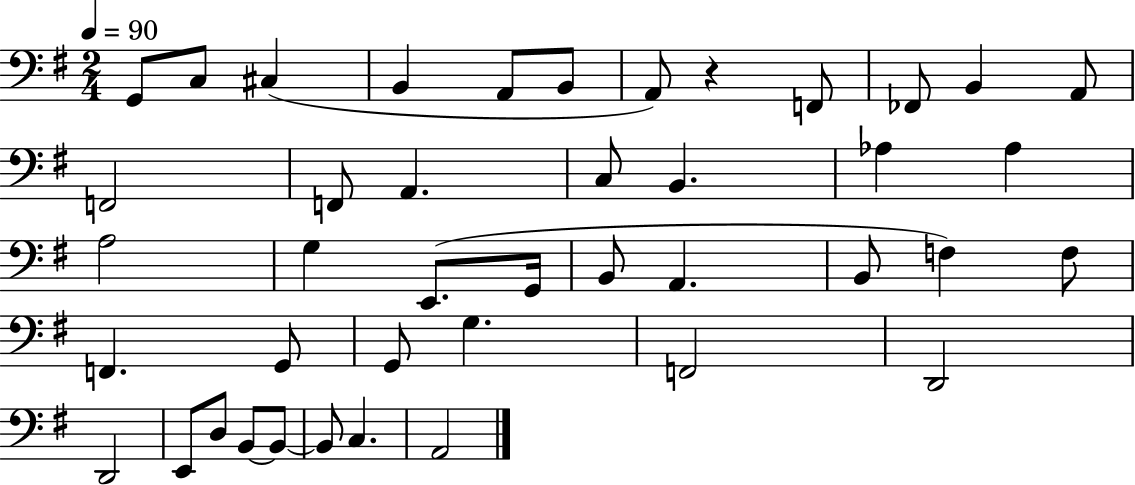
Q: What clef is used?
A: bass